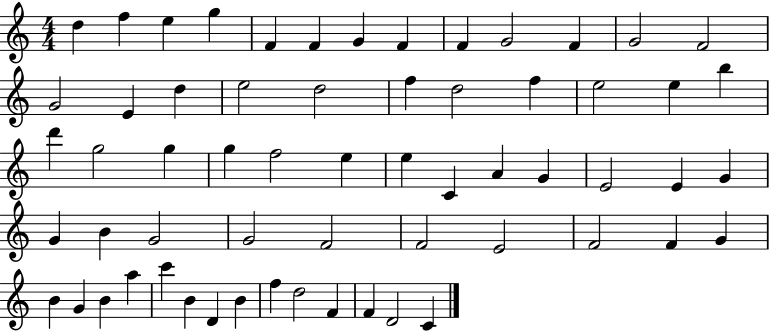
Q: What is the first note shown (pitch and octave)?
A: D5